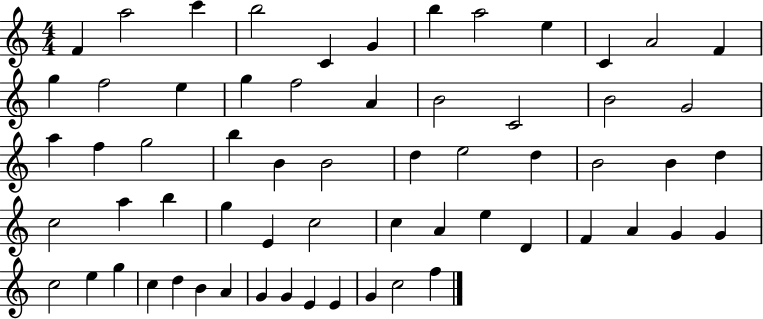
X:1
T:
M:4/4
L:1/8
K:C
F2 a4 c'2 | b4 C2 G2 | b2 a4 e2 | C2 A4 F2 |
g2 f4 e2 | g2 f4 A2 | B4 C4 | B4 G4 |
a2 f2 g4 | b2 B2 B4 | d2 e4 d2 | B4 B2 d2 |
c4 a2 b2 | g2 E2 c4 | c2 A2 e2 D2 | F2 A2 G2 G2 |
c4 e2 g2 | c2 d2 B2 A2 | G2 G2 E2 E2 | G2 c4 f2 |]